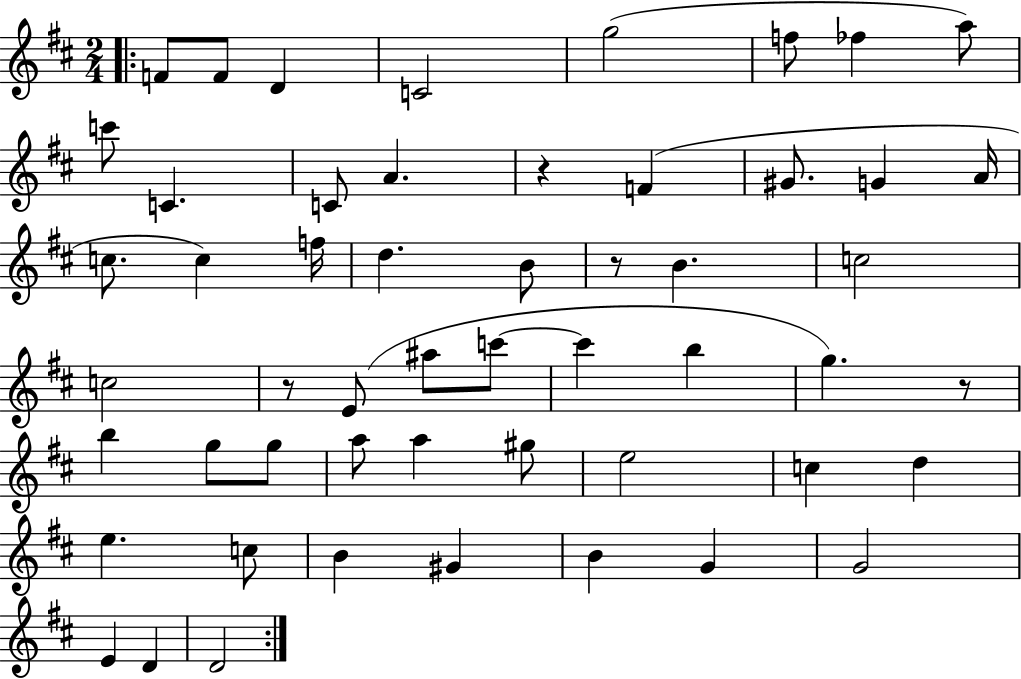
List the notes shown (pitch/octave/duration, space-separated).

F4/e F4/e D4/q C4/h G5/h F5/e Fb5/q A5/e C6/e C4/q. C4/e A4/q. R/q F4/q G#4/e. G4/q A4/s C5/e. C5/q F5/s D5/q. B4/e R/e B4/q. C5/h C5/h R/e E4/e A#5/e C6/e C6/q B5/q G5/q. R/e B5/q G5/e G5/e A5/e A5/q G#5/e E5/h C5/q D5/q E5/q. C5/e B4/q G#4/q B4/q G4/q G4/h E4/q D4/q D4/h